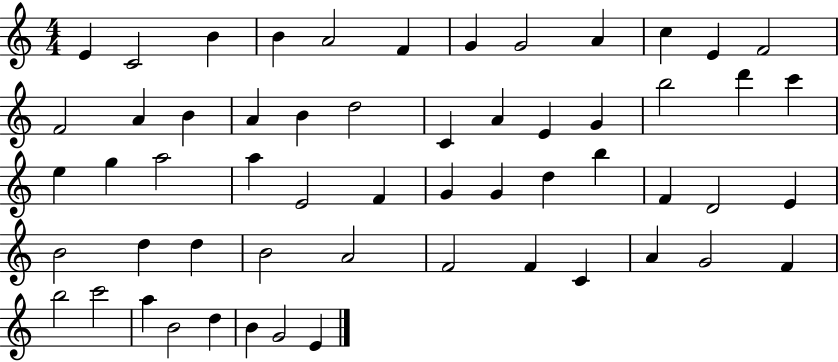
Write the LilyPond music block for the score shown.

{
  \clef treble
  \numericTimeSignature
  \time 4/4
  \key c \major
  e'4 c'2 b'4 | b'4 a'2 f'4 | g'4 g'2 a'4 | c''4 e'4 f'2 | \break f'2 a'4 b'4 | a'4 b'4 d''2 | c'4 a'4 e'4 g'4 | b''2 d'''4 c'''4 | \break e''4 g''4 a''2 | a''4 e'2 f'4 | g'4 g'4 d''4 b''4 | f'4 d'2 e'4 | \break b'2 d''4 d''4 | b'2 a'2 | f'2 f'4 c'4 | a'4 g'2 f'4 | \break b''2 c'''2 | a''4 b'2 d''4 | b'4 g'2 e'4 | \bar "|."
}